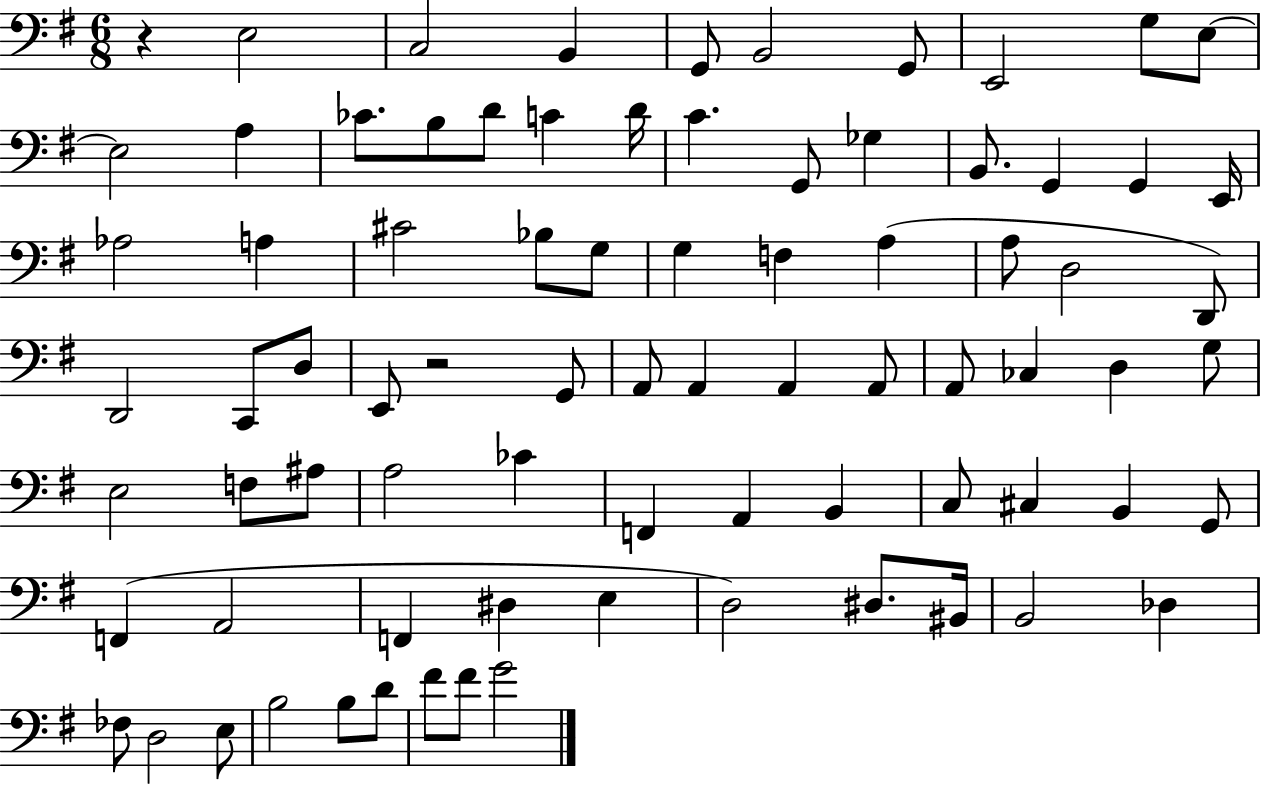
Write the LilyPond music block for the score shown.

{
  \clef bass
  \numericTimeSignature
  \time 6/8
  \key g \major
  r4 e2 | c2 b,4 | g,8 b,2 g,8 | e,2 g8 e8~ | \break e2 a4 | ces'8. b8 d'8 c'4 d'16 | c'4. g,8 ges4 | b,8. g,4 g,4 e,16 | \break aes2 a4 | cis'2 bes8 g8 | g4 f4 a4( | a8 d2 d,8) | \break d,2 c,8 d8 | e,8 r2 g,8 | a,8 a,4 a,4 a,8 | a,8 ces4 d4 g8 | \break e2 f8 ais8 | a2 ces'4 | f,4 a,4 b,4 | c8 cis4 b,4 g,8 | \break f,4( a,2 | f,4 dis4 e4 | d2) dis8. bis,16 | b,2 des4 | \break fes8 d2 e8 | b2 b8 d'8 | fis'8 fis'8 g'2 | \bar "|."
}